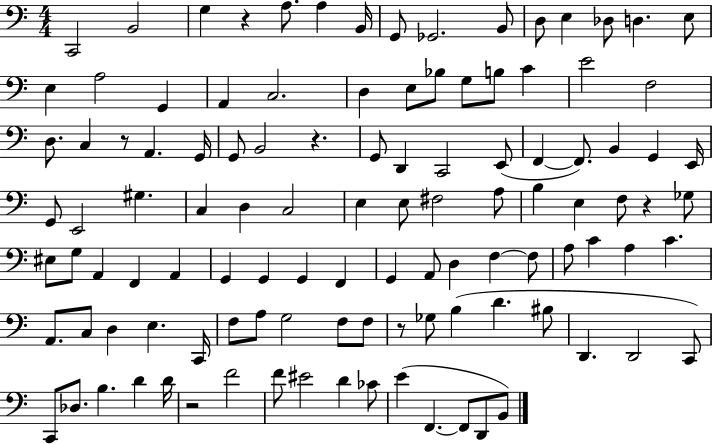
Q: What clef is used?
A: bass